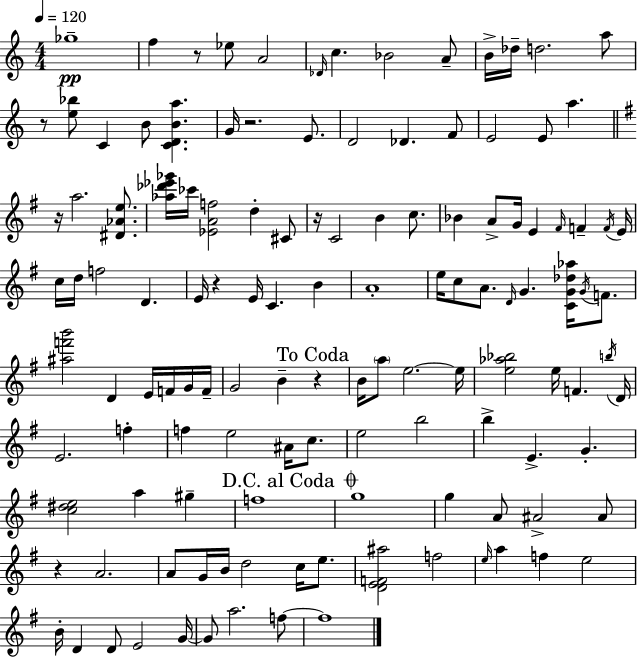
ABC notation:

X:1
T:
M:4/4
L:1/8
Q:1/4=120
K:C
!pp!!tenuto!_g8 | f2 z _e A4 | {_D/2} c3 _B4 !tenuto!A | !accent!B/2 !tenuto!_d/2 =d6 a |
z [e_b] C2 =B [CD=Ba]3 | G/2 z6 E3/2 | D4 _D3 F | E4 E a3 ||
K:Em
z/2 a6 [^D_Ae]3/2 | [_a_d'_e'_g']/2 _c'/2 [_E=A=f]4 .=d2 ^C | z/2 C4 B2 c3/2 | _B2 !accent!A G/2 E2 {F/2} !tenuto!=F2 {/=F/2} E/2 |
c/2 d/2 =f4 D3 | E/2 z2 E/2 C3 B2 | .A8 | e/2 c A3/2 {D/2} G3 [CG_d_a]/2 {/G/2} =F3/2 |
[^a=f'b']4 D2 E/2 =F/2 G/2 !tenuto!=F/2 | G4 !tenuto!B2 z2 "^To Coda"| B/2 a e6- e/2 | [e_a_b]4 e/2 =F3 {/=b/2} D/2 |
E6 .=f2 | =f2 e4 ^A/2 c3/2 | e4 b4 | !accent!b2 !accent!E3 .G3 |
[c^de]4 a2 !tenuto!^g2 | =f8 "^D.C. al Coda"| !coda!g8 | g2 A !accent!^A4 ^A |
z2 A6 | A G/2 B/2 d4 c/2 e3/2 | [DE=F^a]4 =f4 | {e/2} a2 =f2 e4 |
.B/2 D2 D E4 G/2- | G a6 =f- | =f8 |]